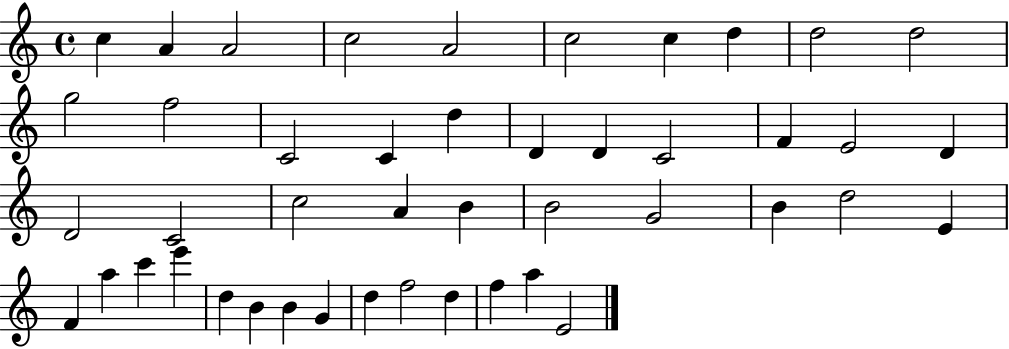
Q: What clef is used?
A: treble